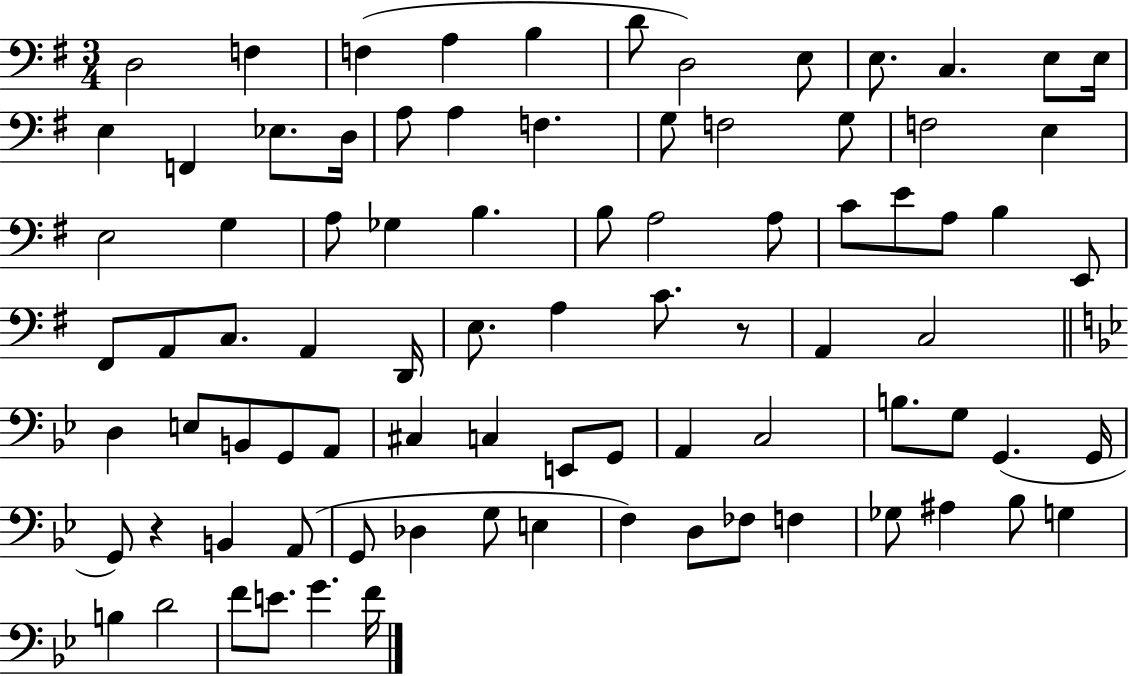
{
  \clef bass
  \numericTimeSignature
  \time 3/4
  \key g \major
  d2 f4 | f4( a4 b4 | d'8 d2) e8 | e8. c4. e8 e16 | \break e4 f,4 ees8. d16 | a8 a4 f4. | g8 f2 g8 | f2 e4 | \break e2 g4 | a8 ges4 b4. | b8 a2 a8 | c'8 e'8 a8 b4 e,8 | \break fis,8 a,8 c8. a,4 d,16 | e8. a4 c'8. r8 | a,4 c2 | \bar "||" \break \key bes \major d4 e8 b,8 g,8 a,8 | cis4 c4 e,8 g,8 | a,4 c2 | b8. g8 g,4.( g,16 | \break g,8) r4 b,4 a,8( | g,8 des4 g8 e4 | f4) d8 fes8 f4 | ges8 ais4 bes8 g4 | \break b4 d'2 | f'8 e'8. g'4. f'16 | \bar "|."
}